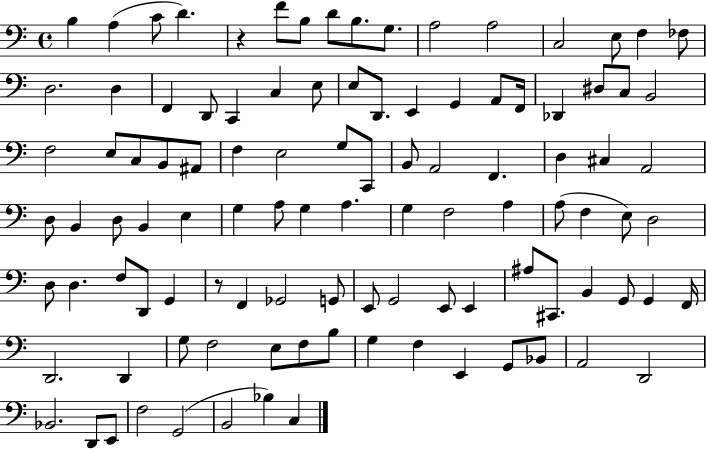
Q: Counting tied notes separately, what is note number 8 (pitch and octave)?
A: B3